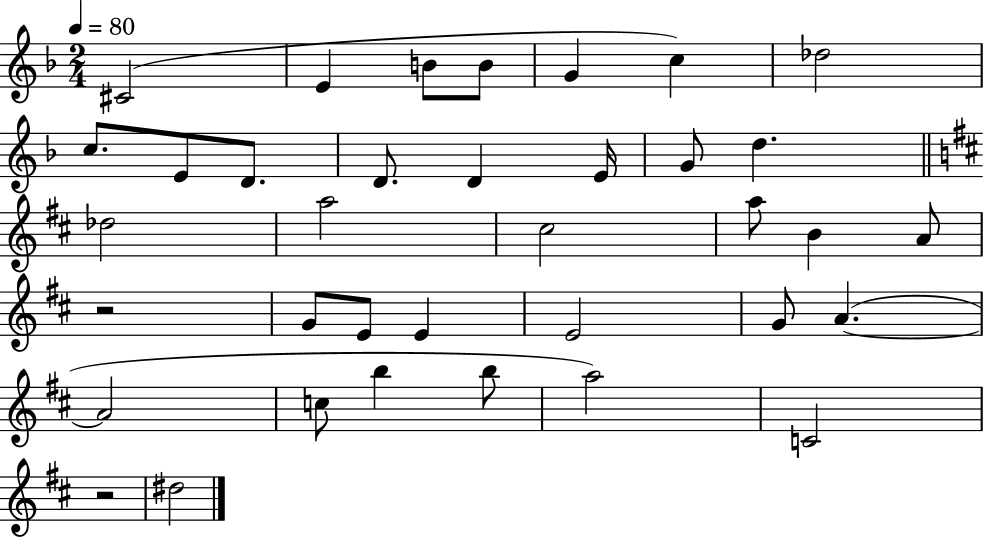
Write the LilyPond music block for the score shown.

{
  \clef treble
  \numericTimeSignature
  \time 2/4
  \key f \major
  \tempo 4 = 80
  cis'2( | e'4 b'8 b'8 | g'4 c''4) | des''2 | \break c''8. e'8 d'8. | d'8. d'4 e'16 | g'8 d''4. | \bar "||" \break \key d \major des''2 | a''2 | cis''2 | a''8 b'4 a'8 | \break r2 | g'8 e'8 e'4 | e'2 | g'8 a'4.~( | \break a'2 | c''8 b''4 b''8 | a''2) | c'2 | \break r2 | dis''2 | \bar "|."
}